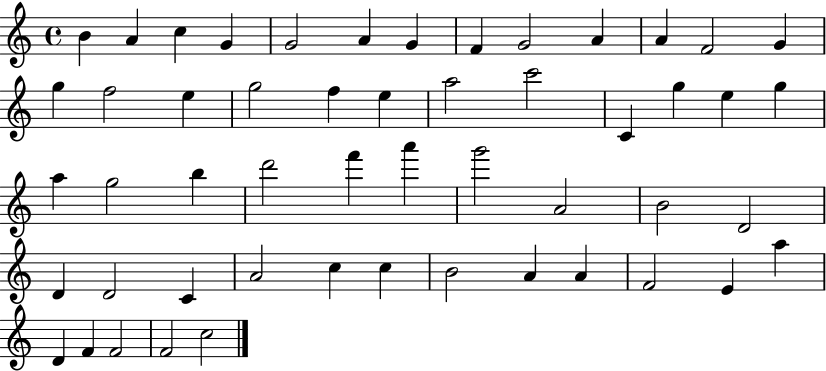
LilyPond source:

{
  \clef treble
  \time 4/4
  \defaultTimeSignature
  \key c \major
  b'4 a'4 c''4 g'4 | g'2 a'4 g'4 | f'4 g'2 a'4 | a'4 f'2 g'4 | \break g''4 f''2 e''4 | g''2 f''4 e''4 | a''2 c'''2 | c'4 g''4 e''4 g''4 | \break a''4 g''2 b''4 | d'''2 f'''4 a'''4 | g'''2 a'2 | b'2 d'2 | \break d'4 d'2 c'4 | a'2 c''4 c''4 | b'2 a'4 a'4 | f'2 e'4 a''4 | \break d'4 f'4 f'2 | f'2 c''2 | \bar "|."
}